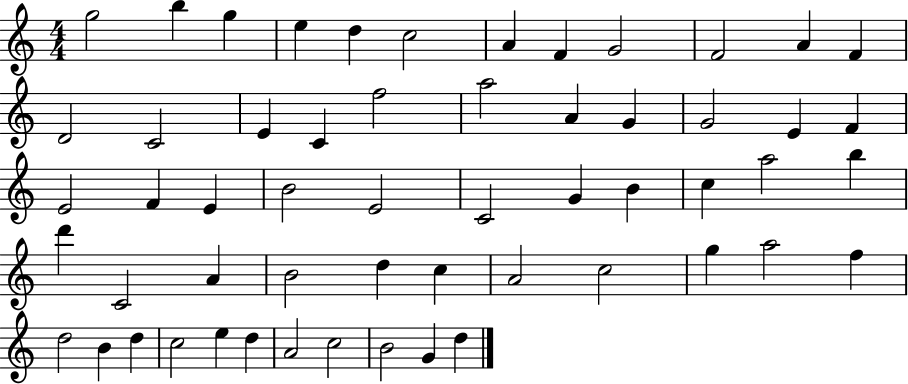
{
  \clef treble
  \numericTimeSignature
  \time 4/4
  \key c \major
  g''2 b''4 g''4 | e''4 d''4 c''2 | a'4 f'4 g'2 | f'2 a'4 f'4 | \break d'2 c'2 | e'4 c'4 f''2 | a''2 a'4 g'4 | g'2 e'4 f'4 | \break e'2 f'4 e'4 | b'2 e'2 | c'2 g'4 b'4 | c''4 a''2 b''4 | \break d'''4 c'2 a'4 | b'2 d''4 c''4 | a'2 c''2 | g''4 a''2 f''4 | \break d''2 b'4 d''4 | c''2 e''4 d''4 | a'2 c''2 | b'2 g'4 d''4 | \break \bar "|."
}